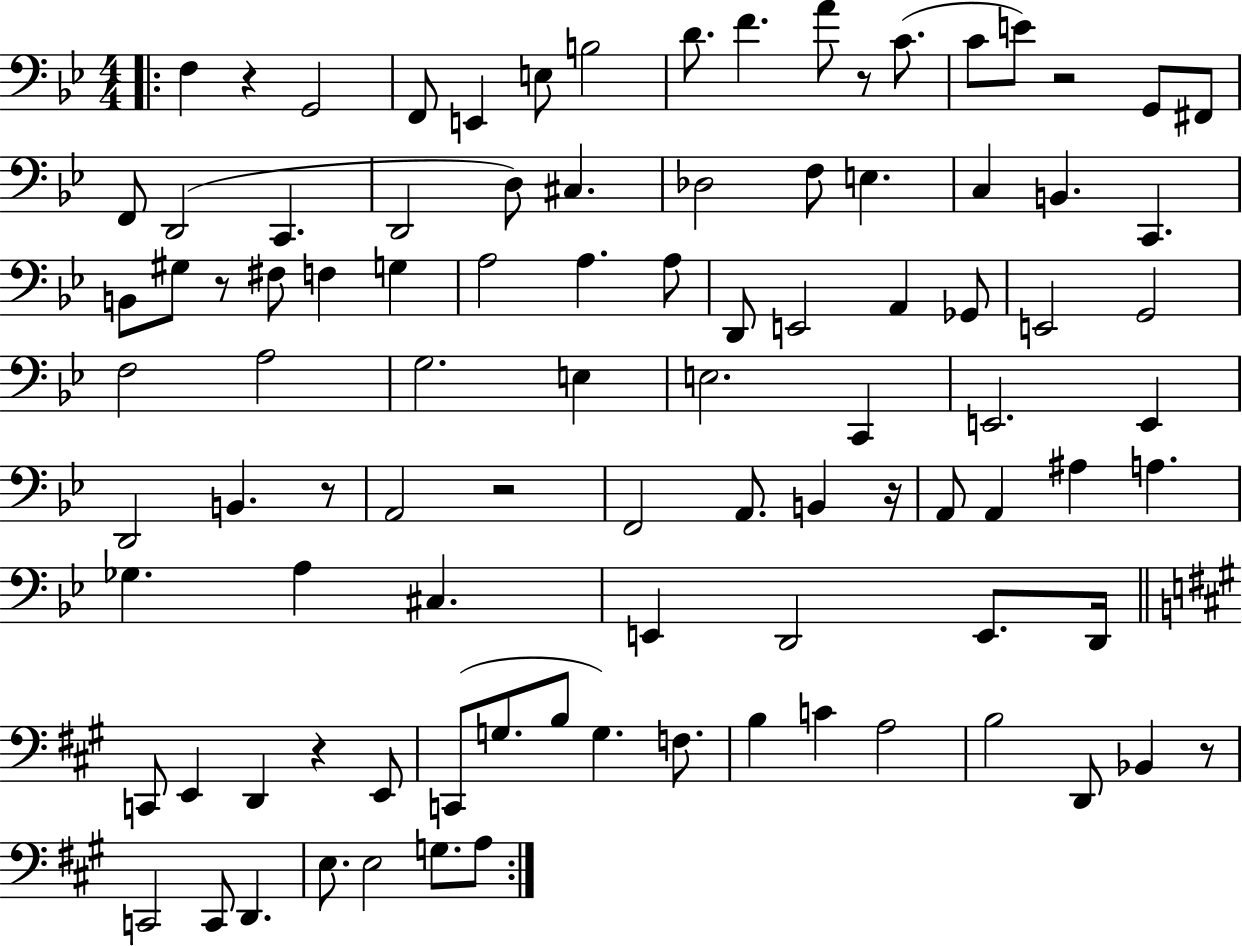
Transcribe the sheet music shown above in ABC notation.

X:1
T:
M:4/4
L:1/8
K:Bb clef=bass
|: F,2 z2 G,,4 | F,, =E,,2 =E, =B,4 | D3/2 F3 A z (C3/2 | C =E) z4 G,, ^F,, |
F,, (D,,4 C,,3 | D,,4 D,) ^C,3 | _D,4 F, =E,3 | C,2 =B,,3 C,,3 |
=B,, ^G, z ^F, =F,2 =G,2 | A,4 A,3 A, | D,, =E,,4 A,,2 _G,, | =E,,4 G,,4 |
F,4 A,4 | G,6 =E,2 | =E,6 C,,2 | =E,,6 =E,,2 |
D,,4 =B,,3 z | A,,4 z4 | F,,4 A,,3/2 =B,,2 z/2 | A,, A,,2 ^A,2 =A,3 |
_G,3 A,2 ^C,3 | =E,,2 D,,4 =E,,3/2 D,,/2 ||
K:A clef=bass
=C,, E,,2 D,,2 z2 E,, | (=C,, =G,3/2 B, =G,3) =F,3/2 | B,2 =C2 A,4 | B,4 D,, _B,,2 z |
=C,,4 =C,, D,,3 | E,3/2 E,4 =G,3/2 A, :|